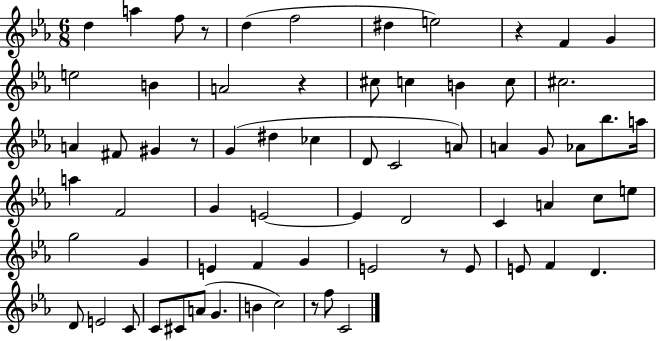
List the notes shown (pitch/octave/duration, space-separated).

D5/q A5/q F5/e R/e D5/q F5/h D#5/q E5/h R/q F4/q G4/q E5/h B4/q A4/h R/q C#5/e C5/q B4/q C5/e C#5/h. A4/q F#4/e G#4/q R/e G4/q D#5/q Cb5/q D4/e C4/h A4/e A4/q G4/e Ab4/e Bb5/e. A5/s A5/q F4/h G4/q E4/h E4/q D4/h C4/q A4/q C5/e E5/e G5/h G4/q E4/q F4/q G4/q E4/h R/e E4/e E4/e F4/q D4/q. D4/e E4/h C4/e C4/e C#4/e A4/e G4/q. B4/q C5/h R/e F5/e C4/h